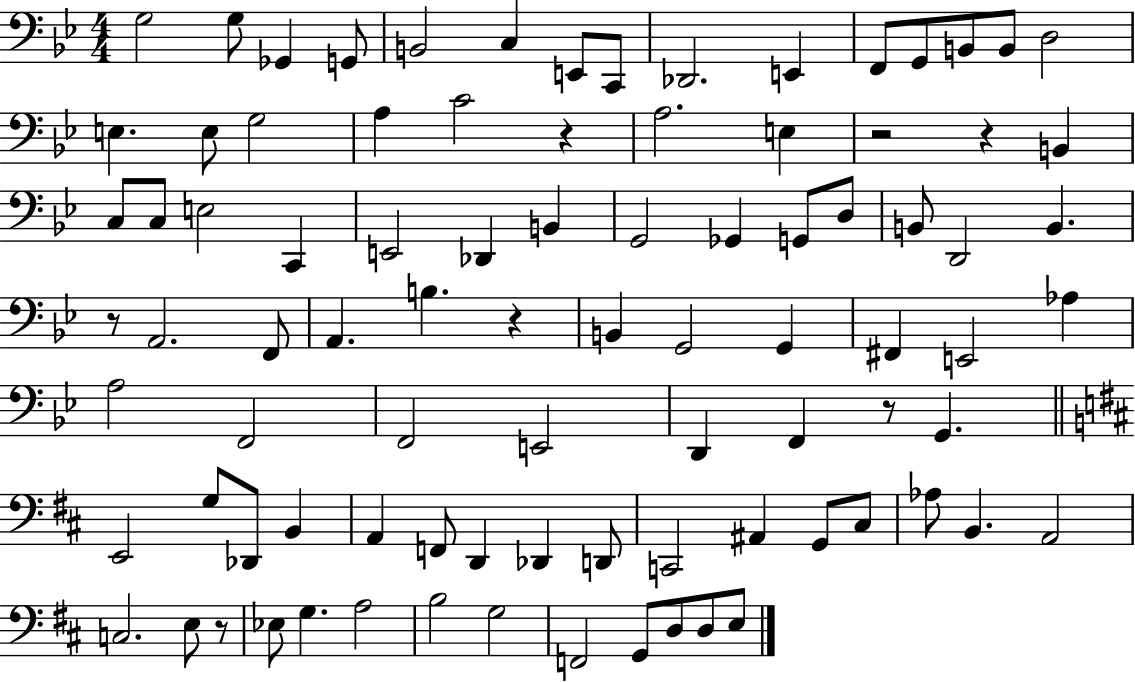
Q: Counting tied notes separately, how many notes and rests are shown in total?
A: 89